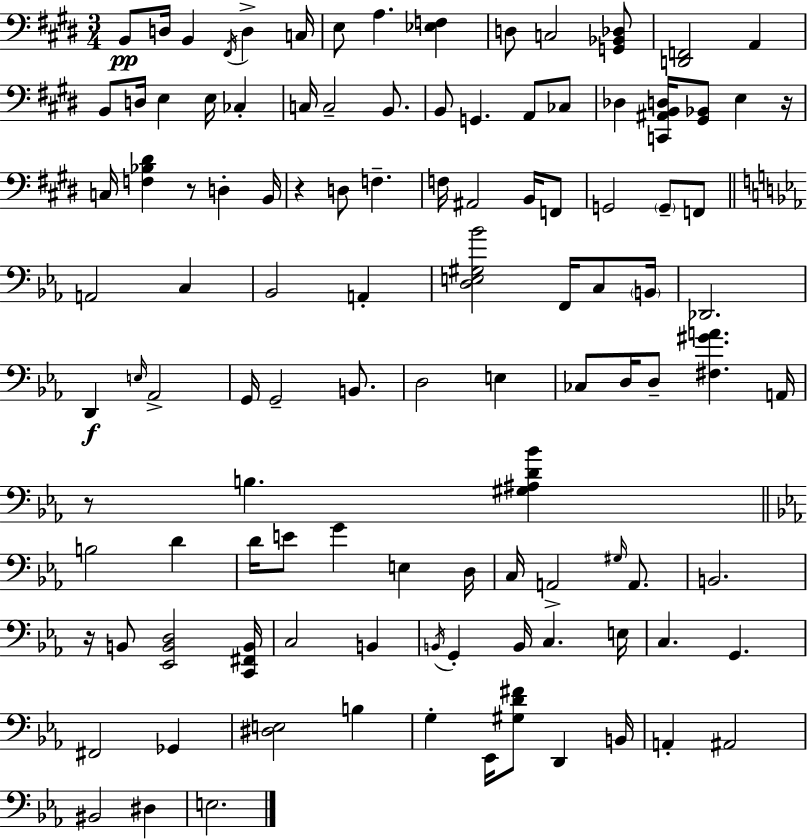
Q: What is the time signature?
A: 3/4